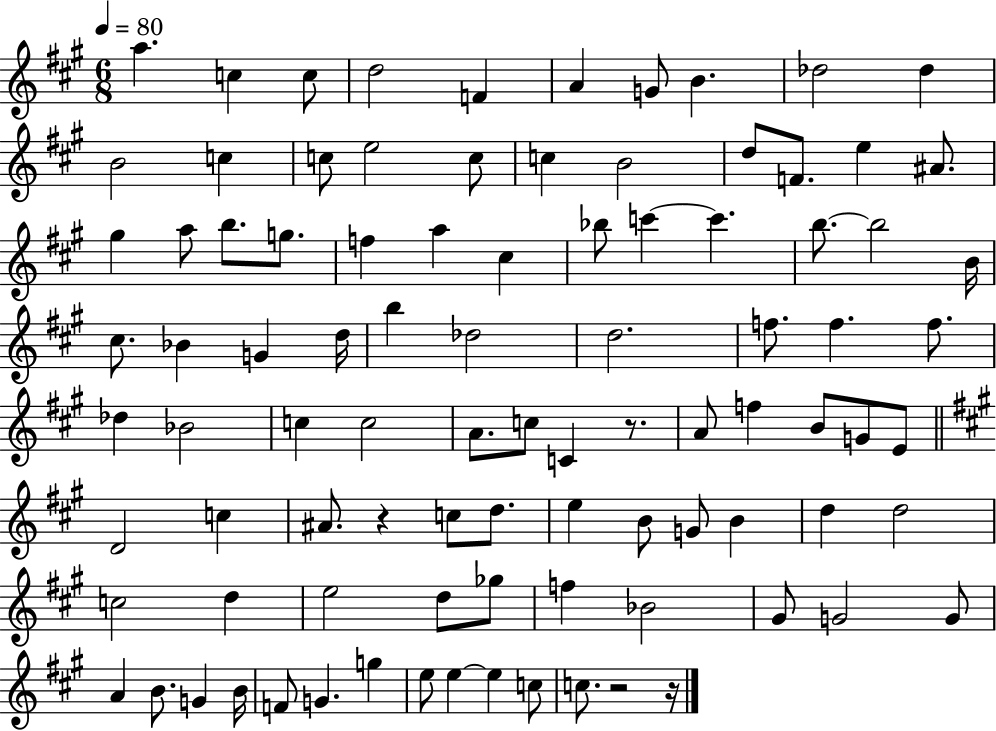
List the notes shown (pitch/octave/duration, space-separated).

A5/q. C5/q C5/e D5/h F4/q A4/q G4/e B4/q. Db5/h Db5/q B4/h C5/q C5/e E5/h C5/e C5/q B4/h D5/e F4/e. E5/q A#4/e. G#5/q A5/e B5/e. G5/e. F5/q A5/q C#5/q Bb5/e C6/q C6/q. B5/e. B5/h B4/s C#5/e. Bb4/q G4/q D5/s B5/q Db5/h D5/h. F5/e. F5/q. F5/e. Db5/q Bb4/h C5/q C5/h A4/e. C5/e C4/q R/e. A4/e F5/q B4/e G4/e E4/e D4/h C5/q A#4/e. R/q C5/e D5/e. E5/q B4/e G4/e B4/q D5/q D5/h C5/h D5/q E5/h D5/e Gb5/e F5/q Bb4/h G#4/e G4/h G4/e A4/q B4/e. G4/q B4/s F4/e G4/q. G5/q E5/e E5/q E5/q C5/e C5/e. R/h R/s